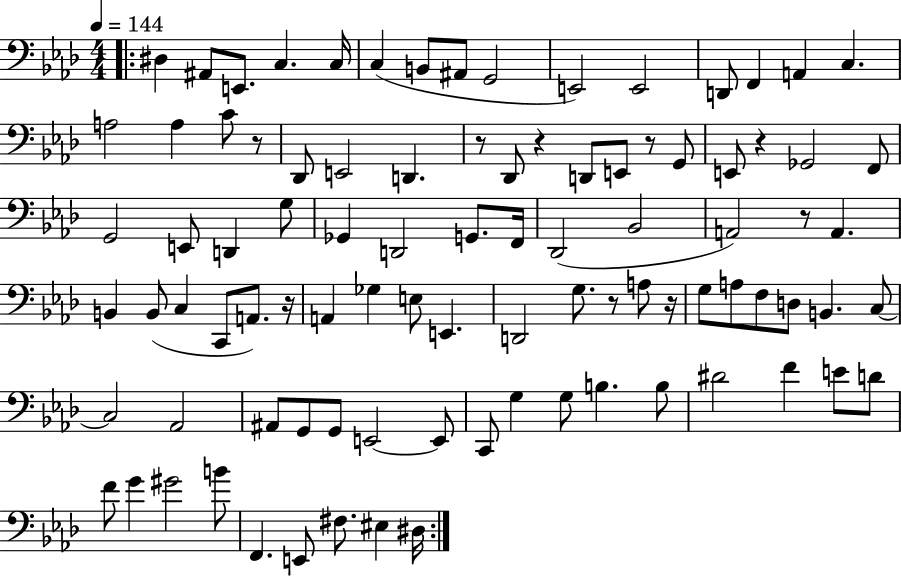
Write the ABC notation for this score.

X:1
T:
M:4/4
L:1/8
Q:1/4=144
K:Ab clef=bass
|: ^D,2 ^A,, =E,,3/2 C,3 C,/2 | (C,2 =B,, ^A,, G,,4 | =E,,4) =E,,4 | =D,, F,,2 =A,,2 C,3 |
=A,4 =A,2 C z | D,, =E,,4 =D,,3 | z D,, z2 =D,, =E,, z G,, | =E,, z2 _G,,4 F,, |
G,,4 =E,, =D,,2 G, | _G,,2 =D,,4 =G,,3/2 F,,/2 | (D,,4 B,,4 | =A,,4) z =A,,3 |
=B,,2 (=B,, C,2 C,, =A,,3/2) z/2 | =A,,2 _G,2 =E, =E,,3 | =D,,4 G,3/2 z =A, z/2 | G, =A, F, =D, =B,,3 C,- |
C,4 A,,4 | ^A,, G,, G,, =E,,4- =E,, | C,, G,2 G, =B,3 =B, | ^D4 F2 =E =D |
F G2 ^G4 =B | F,,3 =E,, ^F,3/2 ^E,2 ^D,/2 :|